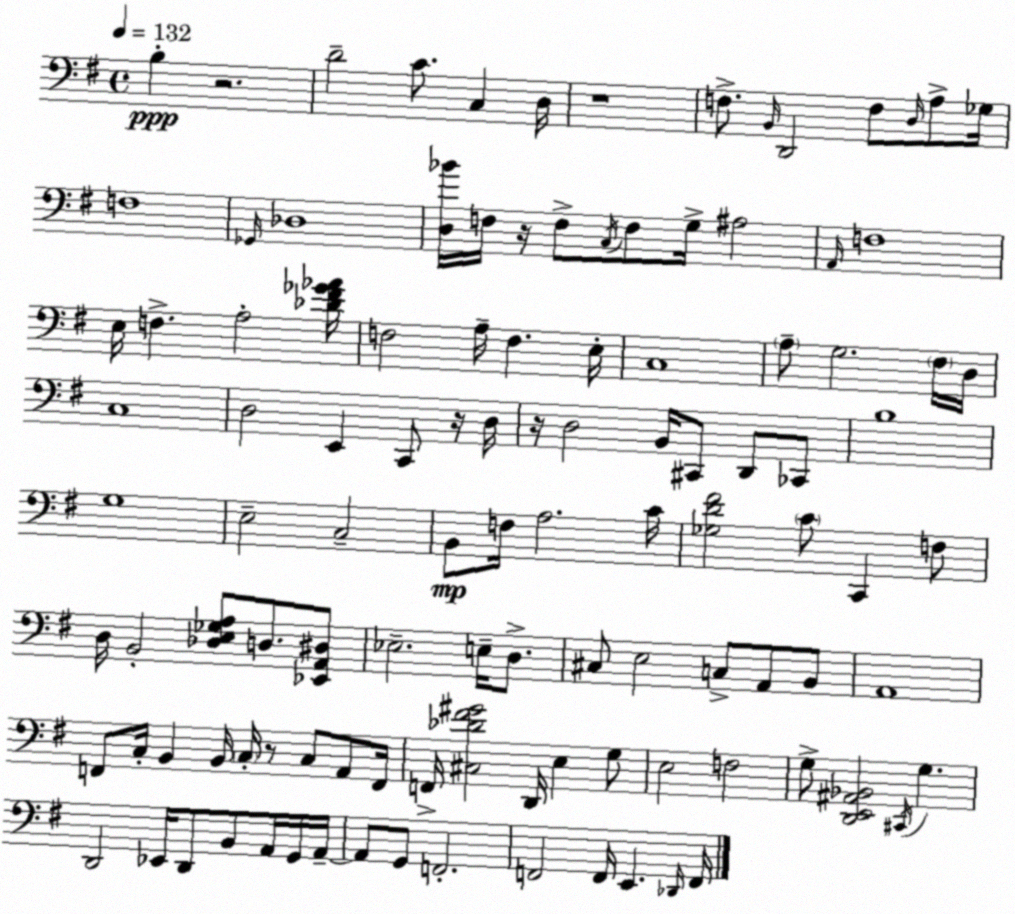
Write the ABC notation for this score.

X:1
T:
M:C
L:1/8
Q:1/4=132
K:G clef=bass
!ppp!.B,2 z6 | !tenuto!D4 C3/2 C,2 D,/2 | z8 | !accent!=F,3/2 {B,,/2} D,,4 =F, {D,/2} !accent!A, _G,/2 |
=F,8 | {_G,,/2} _D,8 | [D,_B]/2 =F,/2 z/2 !accent!=F, {/C,/2} =F, !accent!G,/2 ^A,4 | {A,,/2} =F,8 |
E,/2 !accent!=F,3 .A,4 [_D^F_G_A]/2 | =F,4 !tenuto!A,/2 =F,3 .E,/2 | C,8 | !tenuto!A, G,6 F,/2 D,/2 |
C,8 | D,4 E,,2 C,, z/2 D,/2 | z/2 D,4 B,,/2 ^C,, D,, _C,, | B,8 |
G,8 | !tenuto!E,4 !tenuto!C,4 | !mp!B,, =F,/2 A,6 C/2 | [_G,DF]4 C C,,2 =F, |
D,/2 .B,,4 [_D,E,_G,A,] =D,3/2 [_E,,A,,^D,] | !tenuto!_E,6 !tenuto!=E,/2 !accent!D,3/2 | ^C, E,4 !accent!=C, A,, B,, | A,,8 |
=F,, .C,/2 B,,2 B,,/2 .C,/2 z C, A,, =F,,/2 | !accent!=F,,/2 [^C,_D^F^G]4 =D,,/2 E,2 =G, | E,4 =F,4 | !accent!G, [D,,E,,^A,,_B,,]4 {/^C,,/2} G,3 |
D,,4 _E,,/2 D,, B,, A,,/2 G,,/2 !tenuto!A,,/2- | A,, G,, .=F,,6 | =F,,4 =F,,/2 E,,3 {_D,,/2} =F,,/2 |]